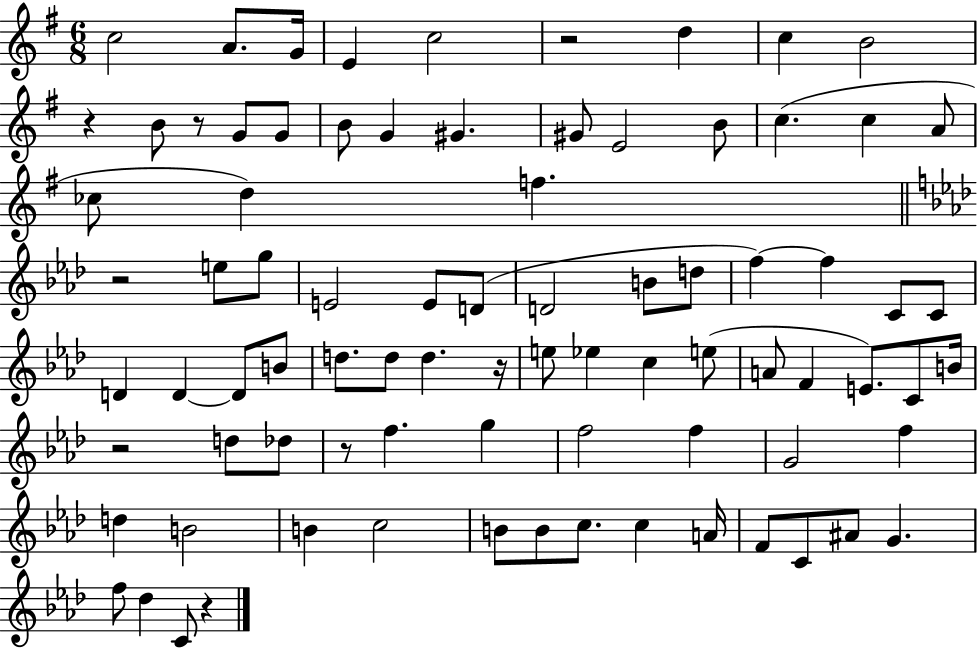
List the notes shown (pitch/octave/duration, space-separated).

C5/h A4/e. G4/s E4/q C5/h R/h D5/q C5/q B4/h R/q B4/e R/e G4/e G4/e B4/e G4/q G#4/q. G#4/e E4/h B4/e C5/q. C5/q A4/e Cb5/e D5/q F5/q. R/h E5/e G5/e E4/h E4/e D4/e D4/h B4/e D5/e F5/q F5/q C4/e C4/e D4/q D4/q D4/e B4/e D5/e. D5/e D5/q. R/s E5/e Eb5/q C5/q E5/e A4/e F4/q E4/e. C4/e B4/s R/h D5/e Db5/e R/e F5/q. G5/q F5/h F5/q G4/h F5/q D5/q B4/h B4/q C5/h B4/e B4/e C5/e. C5/q A4/s F4/e C4/e A#4/e G4/q. F5/e Db5/q C4/e R/q